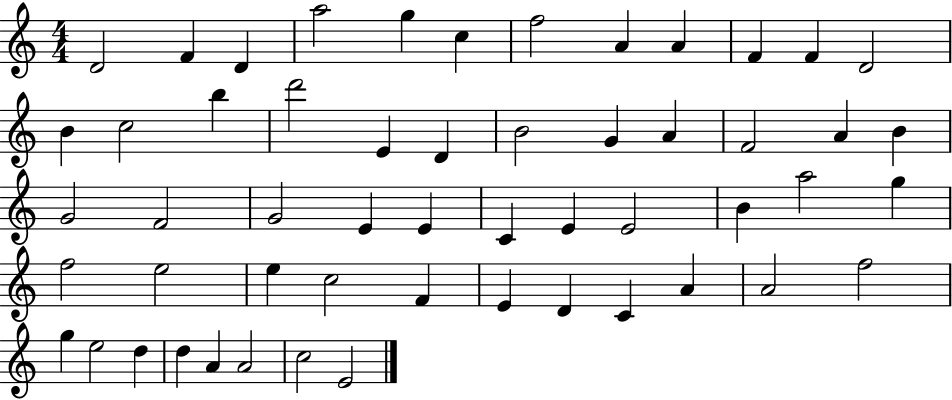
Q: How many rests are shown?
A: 0